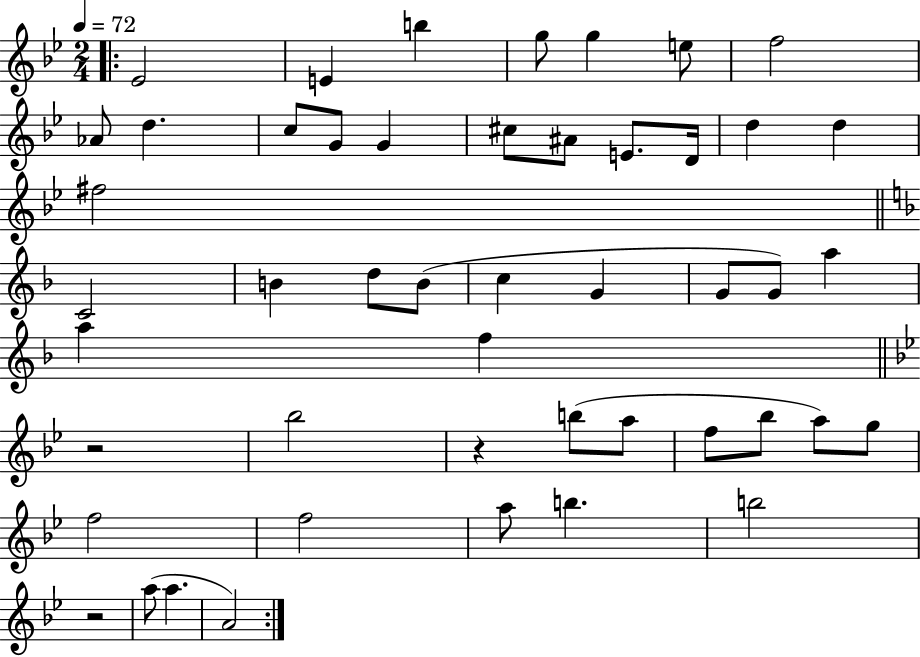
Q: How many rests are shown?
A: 3